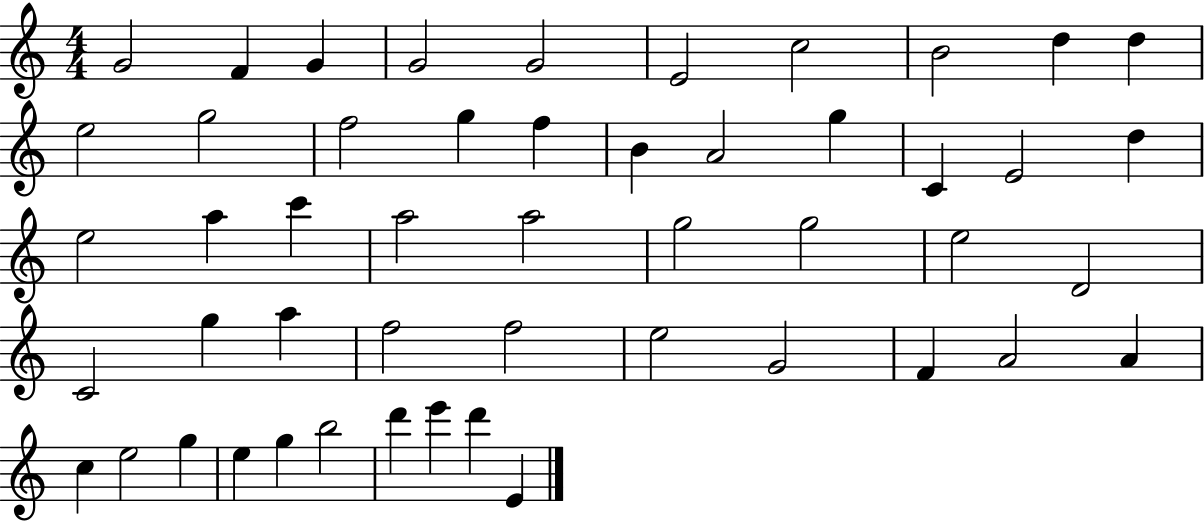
X:1
T:
M:4/4
L:1/8
K:C
G4 F2 G2 | G4 G4 | E4 c4 | B4 d2 d2 |
e4 g4 | f4 g2 f2 | B2 A4 g2 | C2 E4 d2 |
e4 a2 c'2 | a4 a4 | g4 g4 | e4 D4 |
C4 g2 a2 | f4 f4 | e4 G4 | F2 A4 A2 |
c2 e4 g2 | e2 g2 b4 | d'2 e'2 d'2 E2 |]